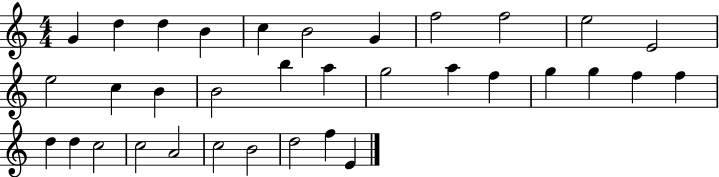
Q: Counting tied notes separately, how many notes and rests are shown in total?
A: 34